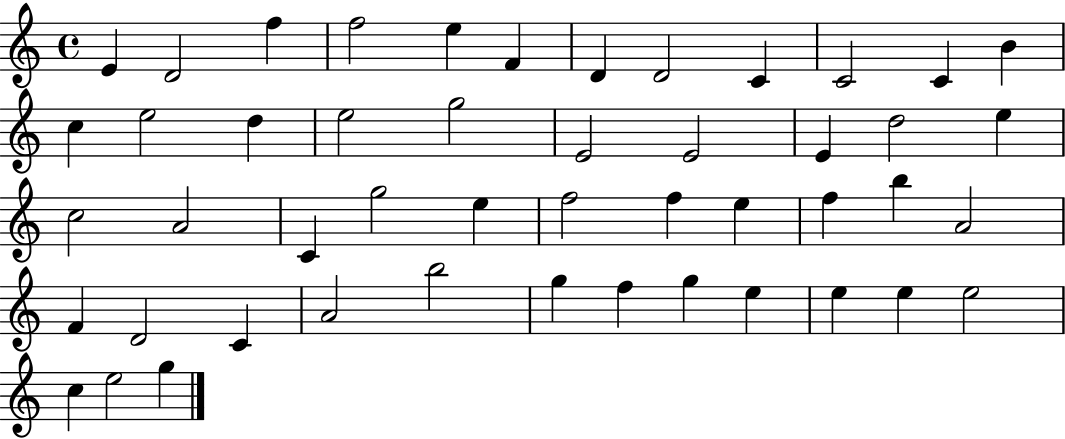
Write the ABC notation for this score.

X:1
T:
M:C
L:1/8
K:C
E2 D4 f2 | f4 e2 F2 | D2 D4 C2 | C4 C2 B2 |
c2 e4 d2 | e4 g4 | E4 E4 | E2 d4 e2 |
c4 A4 | C2 g4 e2 | f4 f2 e2 | f2 b2 A4 |
F2 D4 C2 | A4 b4 | g2 f2 g2 e2 | e2 e2 e4 |
c2 e4 g2 |]